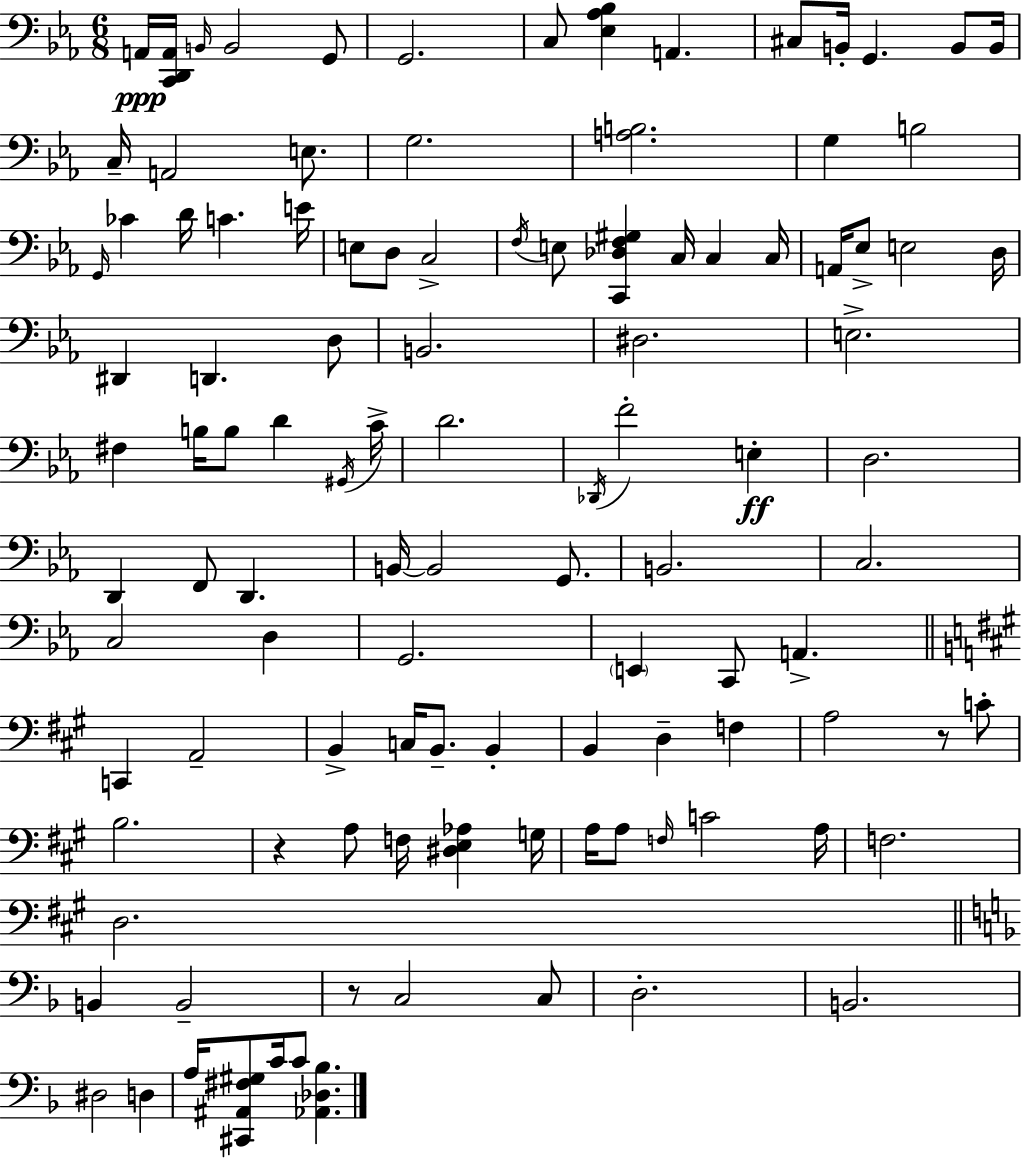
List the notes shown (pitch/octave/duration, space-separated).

A2/s [C2,D2,A2]/s {B2/s} B2/h G2/e G2/h. C3/e [Eb3,Ab3,Bb3]/q A2/q. C#3/e B2/s G2/q. B2/e B2/s C3/s A2/h E3/e. G3/h. [A3,B3]/h. G3/q B3/h {G2/s} Cb4/q D4/s C4/q. E4/s E3/e D3/e C3/h {F3/s} E3/e [C2,Db3,F3,G#3]/q C3/s C3/q C3/s A2/s Eb3/e E3/h D3/s D#2/q D2/q. D3/e B2/h. D#3/h. E3/h. F#3/q B3/s B3/e D4/q {G#2/s} C4/s D4/h. {Db2/s} F4/h E3/q D3/h. D2/q F2/e D2/q. B2/s B2/h G2/e. B2/h. C3/h. C3/h D3/q G2/h. E2/q C2/e A2/q. C2/q A2/h B2/q C3/s B2/e. B2/q B2/q D3/q F3/q A3/h R/e C4/e B3/h. R/q A3/e F3/s [D#3,E3,Ab3]/q G3/s A3/s A3/e {F3/s} C4/h A3/s F3/h. D3/h. B2/q B2/h R/e C3/h C3/e D3/h. B2/h. D#3/h D3/q A3/s [C#2,A#2,F#3,G#3]/e C4/s C4/e [Ab2,Db3,Bb3]/q.